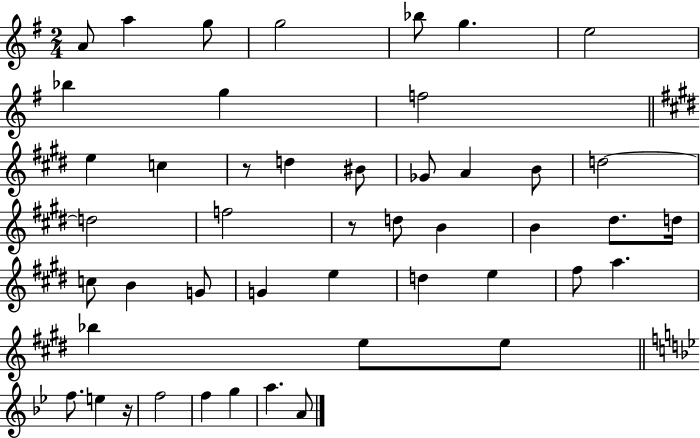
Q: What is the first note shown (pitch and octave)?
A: A4